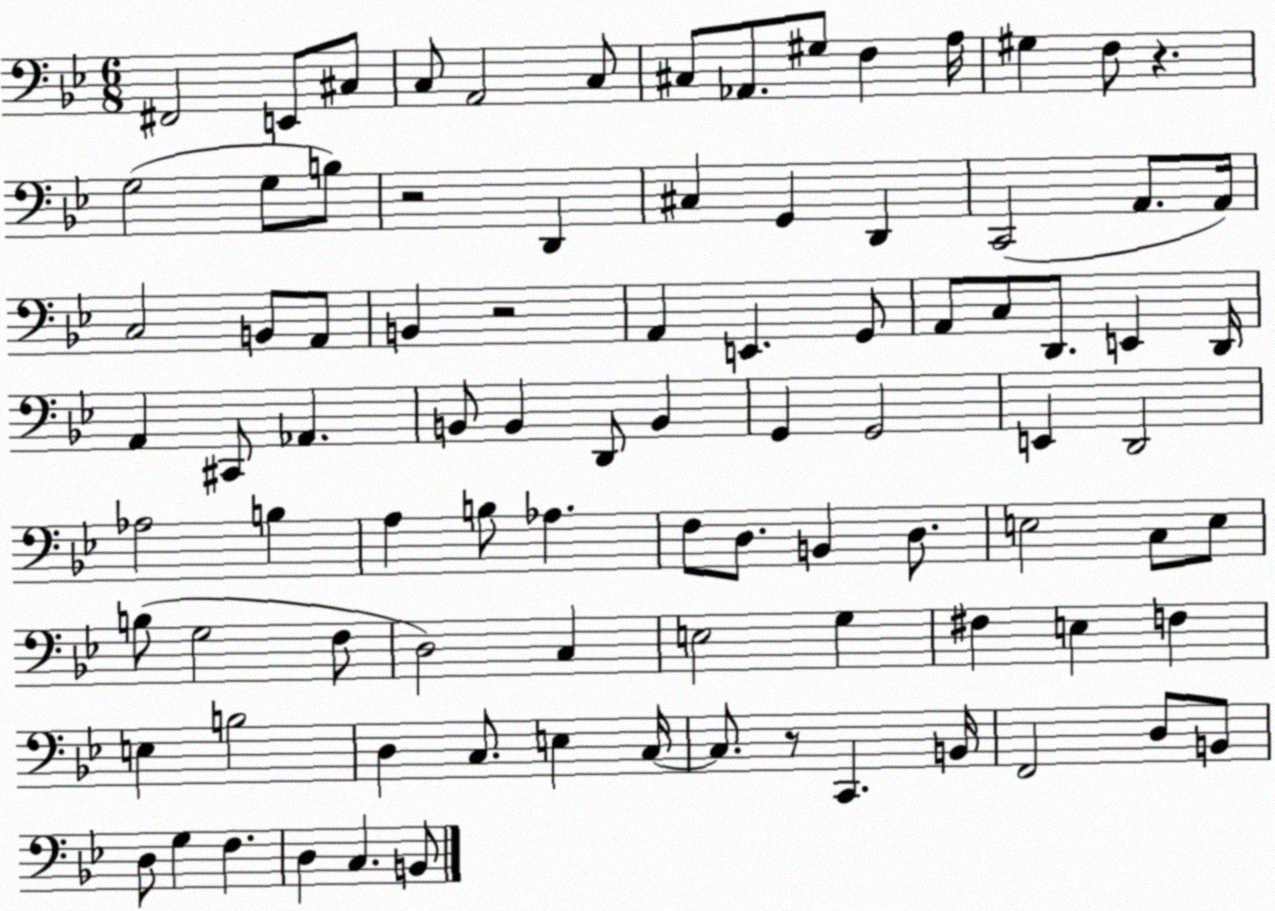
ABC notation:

X:1
T:
M:6/8
L:1/8
K:Bb clef=bass
^F,,4 =E,, ^C, | C, A,,4 C, | ^C, _A,,3/2 ^G, F,2 =A,/2 | ^G,2 F, z3 |
(G,4 G, =B,) | z4 D,,2 | ^C,2 G,,2 D,,2 | (C,,4 A,,3/2 A,,/2) |
C,4 =B,, A,, | =B,,2 z4 | A,,2 =E,,3 G,, | A,, C, D,,3/2 =E,,2 D,,/2 |
A,,2 ^C,, _A,,3 | =B,, =B,,2 D,, =B,,2 | G,,2 G,,4 | =E,,2 D,,4 |
_A,4 =B,2 | A,2 =B, _A,3 | F, D,3/2 =B,,2 D,3/2 | =E,4 C, =E, |
(=B, G,4 F, | D,4) C,2 | =E,4 G,2 | ^F,2 =E,2 =F,2 |
=E,2 =B,4 | D,2 C,3/2 =E,2 C,/2- | C,3/2 z C,,3 =B,,/2 | F,,4 D, =B,, |
D, G,2 F,3 | D,2 C,3 =B,, |]